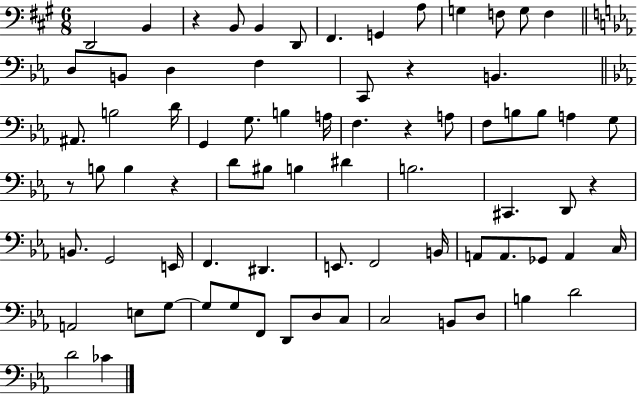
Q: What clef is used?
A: bass